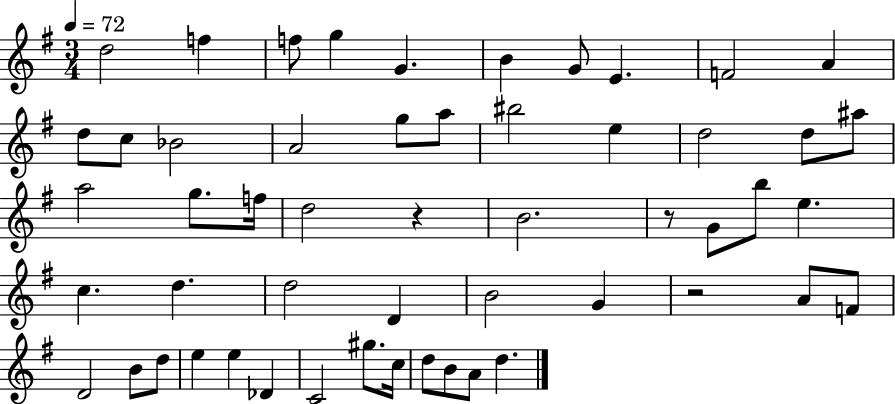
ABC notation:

X:1
T:
M:3/4
L:1/8
Q:1/4=72
K:G
d4 =f2 | =f g2 G3 | B2 G E3 | =F4 A2 |
d c _B4 | A4 g a | ^b4 e2 | d4 d ^a |
a4 g3/2 =f/2 | d4 z2 | B6 | z G b e3 |
c3 d3 | d4 D2 | B4 G2 | z4 A =F |
D4 B d | e2 e2 _D2 | C4 ^g3/2 c/2 | d B A d3 |]